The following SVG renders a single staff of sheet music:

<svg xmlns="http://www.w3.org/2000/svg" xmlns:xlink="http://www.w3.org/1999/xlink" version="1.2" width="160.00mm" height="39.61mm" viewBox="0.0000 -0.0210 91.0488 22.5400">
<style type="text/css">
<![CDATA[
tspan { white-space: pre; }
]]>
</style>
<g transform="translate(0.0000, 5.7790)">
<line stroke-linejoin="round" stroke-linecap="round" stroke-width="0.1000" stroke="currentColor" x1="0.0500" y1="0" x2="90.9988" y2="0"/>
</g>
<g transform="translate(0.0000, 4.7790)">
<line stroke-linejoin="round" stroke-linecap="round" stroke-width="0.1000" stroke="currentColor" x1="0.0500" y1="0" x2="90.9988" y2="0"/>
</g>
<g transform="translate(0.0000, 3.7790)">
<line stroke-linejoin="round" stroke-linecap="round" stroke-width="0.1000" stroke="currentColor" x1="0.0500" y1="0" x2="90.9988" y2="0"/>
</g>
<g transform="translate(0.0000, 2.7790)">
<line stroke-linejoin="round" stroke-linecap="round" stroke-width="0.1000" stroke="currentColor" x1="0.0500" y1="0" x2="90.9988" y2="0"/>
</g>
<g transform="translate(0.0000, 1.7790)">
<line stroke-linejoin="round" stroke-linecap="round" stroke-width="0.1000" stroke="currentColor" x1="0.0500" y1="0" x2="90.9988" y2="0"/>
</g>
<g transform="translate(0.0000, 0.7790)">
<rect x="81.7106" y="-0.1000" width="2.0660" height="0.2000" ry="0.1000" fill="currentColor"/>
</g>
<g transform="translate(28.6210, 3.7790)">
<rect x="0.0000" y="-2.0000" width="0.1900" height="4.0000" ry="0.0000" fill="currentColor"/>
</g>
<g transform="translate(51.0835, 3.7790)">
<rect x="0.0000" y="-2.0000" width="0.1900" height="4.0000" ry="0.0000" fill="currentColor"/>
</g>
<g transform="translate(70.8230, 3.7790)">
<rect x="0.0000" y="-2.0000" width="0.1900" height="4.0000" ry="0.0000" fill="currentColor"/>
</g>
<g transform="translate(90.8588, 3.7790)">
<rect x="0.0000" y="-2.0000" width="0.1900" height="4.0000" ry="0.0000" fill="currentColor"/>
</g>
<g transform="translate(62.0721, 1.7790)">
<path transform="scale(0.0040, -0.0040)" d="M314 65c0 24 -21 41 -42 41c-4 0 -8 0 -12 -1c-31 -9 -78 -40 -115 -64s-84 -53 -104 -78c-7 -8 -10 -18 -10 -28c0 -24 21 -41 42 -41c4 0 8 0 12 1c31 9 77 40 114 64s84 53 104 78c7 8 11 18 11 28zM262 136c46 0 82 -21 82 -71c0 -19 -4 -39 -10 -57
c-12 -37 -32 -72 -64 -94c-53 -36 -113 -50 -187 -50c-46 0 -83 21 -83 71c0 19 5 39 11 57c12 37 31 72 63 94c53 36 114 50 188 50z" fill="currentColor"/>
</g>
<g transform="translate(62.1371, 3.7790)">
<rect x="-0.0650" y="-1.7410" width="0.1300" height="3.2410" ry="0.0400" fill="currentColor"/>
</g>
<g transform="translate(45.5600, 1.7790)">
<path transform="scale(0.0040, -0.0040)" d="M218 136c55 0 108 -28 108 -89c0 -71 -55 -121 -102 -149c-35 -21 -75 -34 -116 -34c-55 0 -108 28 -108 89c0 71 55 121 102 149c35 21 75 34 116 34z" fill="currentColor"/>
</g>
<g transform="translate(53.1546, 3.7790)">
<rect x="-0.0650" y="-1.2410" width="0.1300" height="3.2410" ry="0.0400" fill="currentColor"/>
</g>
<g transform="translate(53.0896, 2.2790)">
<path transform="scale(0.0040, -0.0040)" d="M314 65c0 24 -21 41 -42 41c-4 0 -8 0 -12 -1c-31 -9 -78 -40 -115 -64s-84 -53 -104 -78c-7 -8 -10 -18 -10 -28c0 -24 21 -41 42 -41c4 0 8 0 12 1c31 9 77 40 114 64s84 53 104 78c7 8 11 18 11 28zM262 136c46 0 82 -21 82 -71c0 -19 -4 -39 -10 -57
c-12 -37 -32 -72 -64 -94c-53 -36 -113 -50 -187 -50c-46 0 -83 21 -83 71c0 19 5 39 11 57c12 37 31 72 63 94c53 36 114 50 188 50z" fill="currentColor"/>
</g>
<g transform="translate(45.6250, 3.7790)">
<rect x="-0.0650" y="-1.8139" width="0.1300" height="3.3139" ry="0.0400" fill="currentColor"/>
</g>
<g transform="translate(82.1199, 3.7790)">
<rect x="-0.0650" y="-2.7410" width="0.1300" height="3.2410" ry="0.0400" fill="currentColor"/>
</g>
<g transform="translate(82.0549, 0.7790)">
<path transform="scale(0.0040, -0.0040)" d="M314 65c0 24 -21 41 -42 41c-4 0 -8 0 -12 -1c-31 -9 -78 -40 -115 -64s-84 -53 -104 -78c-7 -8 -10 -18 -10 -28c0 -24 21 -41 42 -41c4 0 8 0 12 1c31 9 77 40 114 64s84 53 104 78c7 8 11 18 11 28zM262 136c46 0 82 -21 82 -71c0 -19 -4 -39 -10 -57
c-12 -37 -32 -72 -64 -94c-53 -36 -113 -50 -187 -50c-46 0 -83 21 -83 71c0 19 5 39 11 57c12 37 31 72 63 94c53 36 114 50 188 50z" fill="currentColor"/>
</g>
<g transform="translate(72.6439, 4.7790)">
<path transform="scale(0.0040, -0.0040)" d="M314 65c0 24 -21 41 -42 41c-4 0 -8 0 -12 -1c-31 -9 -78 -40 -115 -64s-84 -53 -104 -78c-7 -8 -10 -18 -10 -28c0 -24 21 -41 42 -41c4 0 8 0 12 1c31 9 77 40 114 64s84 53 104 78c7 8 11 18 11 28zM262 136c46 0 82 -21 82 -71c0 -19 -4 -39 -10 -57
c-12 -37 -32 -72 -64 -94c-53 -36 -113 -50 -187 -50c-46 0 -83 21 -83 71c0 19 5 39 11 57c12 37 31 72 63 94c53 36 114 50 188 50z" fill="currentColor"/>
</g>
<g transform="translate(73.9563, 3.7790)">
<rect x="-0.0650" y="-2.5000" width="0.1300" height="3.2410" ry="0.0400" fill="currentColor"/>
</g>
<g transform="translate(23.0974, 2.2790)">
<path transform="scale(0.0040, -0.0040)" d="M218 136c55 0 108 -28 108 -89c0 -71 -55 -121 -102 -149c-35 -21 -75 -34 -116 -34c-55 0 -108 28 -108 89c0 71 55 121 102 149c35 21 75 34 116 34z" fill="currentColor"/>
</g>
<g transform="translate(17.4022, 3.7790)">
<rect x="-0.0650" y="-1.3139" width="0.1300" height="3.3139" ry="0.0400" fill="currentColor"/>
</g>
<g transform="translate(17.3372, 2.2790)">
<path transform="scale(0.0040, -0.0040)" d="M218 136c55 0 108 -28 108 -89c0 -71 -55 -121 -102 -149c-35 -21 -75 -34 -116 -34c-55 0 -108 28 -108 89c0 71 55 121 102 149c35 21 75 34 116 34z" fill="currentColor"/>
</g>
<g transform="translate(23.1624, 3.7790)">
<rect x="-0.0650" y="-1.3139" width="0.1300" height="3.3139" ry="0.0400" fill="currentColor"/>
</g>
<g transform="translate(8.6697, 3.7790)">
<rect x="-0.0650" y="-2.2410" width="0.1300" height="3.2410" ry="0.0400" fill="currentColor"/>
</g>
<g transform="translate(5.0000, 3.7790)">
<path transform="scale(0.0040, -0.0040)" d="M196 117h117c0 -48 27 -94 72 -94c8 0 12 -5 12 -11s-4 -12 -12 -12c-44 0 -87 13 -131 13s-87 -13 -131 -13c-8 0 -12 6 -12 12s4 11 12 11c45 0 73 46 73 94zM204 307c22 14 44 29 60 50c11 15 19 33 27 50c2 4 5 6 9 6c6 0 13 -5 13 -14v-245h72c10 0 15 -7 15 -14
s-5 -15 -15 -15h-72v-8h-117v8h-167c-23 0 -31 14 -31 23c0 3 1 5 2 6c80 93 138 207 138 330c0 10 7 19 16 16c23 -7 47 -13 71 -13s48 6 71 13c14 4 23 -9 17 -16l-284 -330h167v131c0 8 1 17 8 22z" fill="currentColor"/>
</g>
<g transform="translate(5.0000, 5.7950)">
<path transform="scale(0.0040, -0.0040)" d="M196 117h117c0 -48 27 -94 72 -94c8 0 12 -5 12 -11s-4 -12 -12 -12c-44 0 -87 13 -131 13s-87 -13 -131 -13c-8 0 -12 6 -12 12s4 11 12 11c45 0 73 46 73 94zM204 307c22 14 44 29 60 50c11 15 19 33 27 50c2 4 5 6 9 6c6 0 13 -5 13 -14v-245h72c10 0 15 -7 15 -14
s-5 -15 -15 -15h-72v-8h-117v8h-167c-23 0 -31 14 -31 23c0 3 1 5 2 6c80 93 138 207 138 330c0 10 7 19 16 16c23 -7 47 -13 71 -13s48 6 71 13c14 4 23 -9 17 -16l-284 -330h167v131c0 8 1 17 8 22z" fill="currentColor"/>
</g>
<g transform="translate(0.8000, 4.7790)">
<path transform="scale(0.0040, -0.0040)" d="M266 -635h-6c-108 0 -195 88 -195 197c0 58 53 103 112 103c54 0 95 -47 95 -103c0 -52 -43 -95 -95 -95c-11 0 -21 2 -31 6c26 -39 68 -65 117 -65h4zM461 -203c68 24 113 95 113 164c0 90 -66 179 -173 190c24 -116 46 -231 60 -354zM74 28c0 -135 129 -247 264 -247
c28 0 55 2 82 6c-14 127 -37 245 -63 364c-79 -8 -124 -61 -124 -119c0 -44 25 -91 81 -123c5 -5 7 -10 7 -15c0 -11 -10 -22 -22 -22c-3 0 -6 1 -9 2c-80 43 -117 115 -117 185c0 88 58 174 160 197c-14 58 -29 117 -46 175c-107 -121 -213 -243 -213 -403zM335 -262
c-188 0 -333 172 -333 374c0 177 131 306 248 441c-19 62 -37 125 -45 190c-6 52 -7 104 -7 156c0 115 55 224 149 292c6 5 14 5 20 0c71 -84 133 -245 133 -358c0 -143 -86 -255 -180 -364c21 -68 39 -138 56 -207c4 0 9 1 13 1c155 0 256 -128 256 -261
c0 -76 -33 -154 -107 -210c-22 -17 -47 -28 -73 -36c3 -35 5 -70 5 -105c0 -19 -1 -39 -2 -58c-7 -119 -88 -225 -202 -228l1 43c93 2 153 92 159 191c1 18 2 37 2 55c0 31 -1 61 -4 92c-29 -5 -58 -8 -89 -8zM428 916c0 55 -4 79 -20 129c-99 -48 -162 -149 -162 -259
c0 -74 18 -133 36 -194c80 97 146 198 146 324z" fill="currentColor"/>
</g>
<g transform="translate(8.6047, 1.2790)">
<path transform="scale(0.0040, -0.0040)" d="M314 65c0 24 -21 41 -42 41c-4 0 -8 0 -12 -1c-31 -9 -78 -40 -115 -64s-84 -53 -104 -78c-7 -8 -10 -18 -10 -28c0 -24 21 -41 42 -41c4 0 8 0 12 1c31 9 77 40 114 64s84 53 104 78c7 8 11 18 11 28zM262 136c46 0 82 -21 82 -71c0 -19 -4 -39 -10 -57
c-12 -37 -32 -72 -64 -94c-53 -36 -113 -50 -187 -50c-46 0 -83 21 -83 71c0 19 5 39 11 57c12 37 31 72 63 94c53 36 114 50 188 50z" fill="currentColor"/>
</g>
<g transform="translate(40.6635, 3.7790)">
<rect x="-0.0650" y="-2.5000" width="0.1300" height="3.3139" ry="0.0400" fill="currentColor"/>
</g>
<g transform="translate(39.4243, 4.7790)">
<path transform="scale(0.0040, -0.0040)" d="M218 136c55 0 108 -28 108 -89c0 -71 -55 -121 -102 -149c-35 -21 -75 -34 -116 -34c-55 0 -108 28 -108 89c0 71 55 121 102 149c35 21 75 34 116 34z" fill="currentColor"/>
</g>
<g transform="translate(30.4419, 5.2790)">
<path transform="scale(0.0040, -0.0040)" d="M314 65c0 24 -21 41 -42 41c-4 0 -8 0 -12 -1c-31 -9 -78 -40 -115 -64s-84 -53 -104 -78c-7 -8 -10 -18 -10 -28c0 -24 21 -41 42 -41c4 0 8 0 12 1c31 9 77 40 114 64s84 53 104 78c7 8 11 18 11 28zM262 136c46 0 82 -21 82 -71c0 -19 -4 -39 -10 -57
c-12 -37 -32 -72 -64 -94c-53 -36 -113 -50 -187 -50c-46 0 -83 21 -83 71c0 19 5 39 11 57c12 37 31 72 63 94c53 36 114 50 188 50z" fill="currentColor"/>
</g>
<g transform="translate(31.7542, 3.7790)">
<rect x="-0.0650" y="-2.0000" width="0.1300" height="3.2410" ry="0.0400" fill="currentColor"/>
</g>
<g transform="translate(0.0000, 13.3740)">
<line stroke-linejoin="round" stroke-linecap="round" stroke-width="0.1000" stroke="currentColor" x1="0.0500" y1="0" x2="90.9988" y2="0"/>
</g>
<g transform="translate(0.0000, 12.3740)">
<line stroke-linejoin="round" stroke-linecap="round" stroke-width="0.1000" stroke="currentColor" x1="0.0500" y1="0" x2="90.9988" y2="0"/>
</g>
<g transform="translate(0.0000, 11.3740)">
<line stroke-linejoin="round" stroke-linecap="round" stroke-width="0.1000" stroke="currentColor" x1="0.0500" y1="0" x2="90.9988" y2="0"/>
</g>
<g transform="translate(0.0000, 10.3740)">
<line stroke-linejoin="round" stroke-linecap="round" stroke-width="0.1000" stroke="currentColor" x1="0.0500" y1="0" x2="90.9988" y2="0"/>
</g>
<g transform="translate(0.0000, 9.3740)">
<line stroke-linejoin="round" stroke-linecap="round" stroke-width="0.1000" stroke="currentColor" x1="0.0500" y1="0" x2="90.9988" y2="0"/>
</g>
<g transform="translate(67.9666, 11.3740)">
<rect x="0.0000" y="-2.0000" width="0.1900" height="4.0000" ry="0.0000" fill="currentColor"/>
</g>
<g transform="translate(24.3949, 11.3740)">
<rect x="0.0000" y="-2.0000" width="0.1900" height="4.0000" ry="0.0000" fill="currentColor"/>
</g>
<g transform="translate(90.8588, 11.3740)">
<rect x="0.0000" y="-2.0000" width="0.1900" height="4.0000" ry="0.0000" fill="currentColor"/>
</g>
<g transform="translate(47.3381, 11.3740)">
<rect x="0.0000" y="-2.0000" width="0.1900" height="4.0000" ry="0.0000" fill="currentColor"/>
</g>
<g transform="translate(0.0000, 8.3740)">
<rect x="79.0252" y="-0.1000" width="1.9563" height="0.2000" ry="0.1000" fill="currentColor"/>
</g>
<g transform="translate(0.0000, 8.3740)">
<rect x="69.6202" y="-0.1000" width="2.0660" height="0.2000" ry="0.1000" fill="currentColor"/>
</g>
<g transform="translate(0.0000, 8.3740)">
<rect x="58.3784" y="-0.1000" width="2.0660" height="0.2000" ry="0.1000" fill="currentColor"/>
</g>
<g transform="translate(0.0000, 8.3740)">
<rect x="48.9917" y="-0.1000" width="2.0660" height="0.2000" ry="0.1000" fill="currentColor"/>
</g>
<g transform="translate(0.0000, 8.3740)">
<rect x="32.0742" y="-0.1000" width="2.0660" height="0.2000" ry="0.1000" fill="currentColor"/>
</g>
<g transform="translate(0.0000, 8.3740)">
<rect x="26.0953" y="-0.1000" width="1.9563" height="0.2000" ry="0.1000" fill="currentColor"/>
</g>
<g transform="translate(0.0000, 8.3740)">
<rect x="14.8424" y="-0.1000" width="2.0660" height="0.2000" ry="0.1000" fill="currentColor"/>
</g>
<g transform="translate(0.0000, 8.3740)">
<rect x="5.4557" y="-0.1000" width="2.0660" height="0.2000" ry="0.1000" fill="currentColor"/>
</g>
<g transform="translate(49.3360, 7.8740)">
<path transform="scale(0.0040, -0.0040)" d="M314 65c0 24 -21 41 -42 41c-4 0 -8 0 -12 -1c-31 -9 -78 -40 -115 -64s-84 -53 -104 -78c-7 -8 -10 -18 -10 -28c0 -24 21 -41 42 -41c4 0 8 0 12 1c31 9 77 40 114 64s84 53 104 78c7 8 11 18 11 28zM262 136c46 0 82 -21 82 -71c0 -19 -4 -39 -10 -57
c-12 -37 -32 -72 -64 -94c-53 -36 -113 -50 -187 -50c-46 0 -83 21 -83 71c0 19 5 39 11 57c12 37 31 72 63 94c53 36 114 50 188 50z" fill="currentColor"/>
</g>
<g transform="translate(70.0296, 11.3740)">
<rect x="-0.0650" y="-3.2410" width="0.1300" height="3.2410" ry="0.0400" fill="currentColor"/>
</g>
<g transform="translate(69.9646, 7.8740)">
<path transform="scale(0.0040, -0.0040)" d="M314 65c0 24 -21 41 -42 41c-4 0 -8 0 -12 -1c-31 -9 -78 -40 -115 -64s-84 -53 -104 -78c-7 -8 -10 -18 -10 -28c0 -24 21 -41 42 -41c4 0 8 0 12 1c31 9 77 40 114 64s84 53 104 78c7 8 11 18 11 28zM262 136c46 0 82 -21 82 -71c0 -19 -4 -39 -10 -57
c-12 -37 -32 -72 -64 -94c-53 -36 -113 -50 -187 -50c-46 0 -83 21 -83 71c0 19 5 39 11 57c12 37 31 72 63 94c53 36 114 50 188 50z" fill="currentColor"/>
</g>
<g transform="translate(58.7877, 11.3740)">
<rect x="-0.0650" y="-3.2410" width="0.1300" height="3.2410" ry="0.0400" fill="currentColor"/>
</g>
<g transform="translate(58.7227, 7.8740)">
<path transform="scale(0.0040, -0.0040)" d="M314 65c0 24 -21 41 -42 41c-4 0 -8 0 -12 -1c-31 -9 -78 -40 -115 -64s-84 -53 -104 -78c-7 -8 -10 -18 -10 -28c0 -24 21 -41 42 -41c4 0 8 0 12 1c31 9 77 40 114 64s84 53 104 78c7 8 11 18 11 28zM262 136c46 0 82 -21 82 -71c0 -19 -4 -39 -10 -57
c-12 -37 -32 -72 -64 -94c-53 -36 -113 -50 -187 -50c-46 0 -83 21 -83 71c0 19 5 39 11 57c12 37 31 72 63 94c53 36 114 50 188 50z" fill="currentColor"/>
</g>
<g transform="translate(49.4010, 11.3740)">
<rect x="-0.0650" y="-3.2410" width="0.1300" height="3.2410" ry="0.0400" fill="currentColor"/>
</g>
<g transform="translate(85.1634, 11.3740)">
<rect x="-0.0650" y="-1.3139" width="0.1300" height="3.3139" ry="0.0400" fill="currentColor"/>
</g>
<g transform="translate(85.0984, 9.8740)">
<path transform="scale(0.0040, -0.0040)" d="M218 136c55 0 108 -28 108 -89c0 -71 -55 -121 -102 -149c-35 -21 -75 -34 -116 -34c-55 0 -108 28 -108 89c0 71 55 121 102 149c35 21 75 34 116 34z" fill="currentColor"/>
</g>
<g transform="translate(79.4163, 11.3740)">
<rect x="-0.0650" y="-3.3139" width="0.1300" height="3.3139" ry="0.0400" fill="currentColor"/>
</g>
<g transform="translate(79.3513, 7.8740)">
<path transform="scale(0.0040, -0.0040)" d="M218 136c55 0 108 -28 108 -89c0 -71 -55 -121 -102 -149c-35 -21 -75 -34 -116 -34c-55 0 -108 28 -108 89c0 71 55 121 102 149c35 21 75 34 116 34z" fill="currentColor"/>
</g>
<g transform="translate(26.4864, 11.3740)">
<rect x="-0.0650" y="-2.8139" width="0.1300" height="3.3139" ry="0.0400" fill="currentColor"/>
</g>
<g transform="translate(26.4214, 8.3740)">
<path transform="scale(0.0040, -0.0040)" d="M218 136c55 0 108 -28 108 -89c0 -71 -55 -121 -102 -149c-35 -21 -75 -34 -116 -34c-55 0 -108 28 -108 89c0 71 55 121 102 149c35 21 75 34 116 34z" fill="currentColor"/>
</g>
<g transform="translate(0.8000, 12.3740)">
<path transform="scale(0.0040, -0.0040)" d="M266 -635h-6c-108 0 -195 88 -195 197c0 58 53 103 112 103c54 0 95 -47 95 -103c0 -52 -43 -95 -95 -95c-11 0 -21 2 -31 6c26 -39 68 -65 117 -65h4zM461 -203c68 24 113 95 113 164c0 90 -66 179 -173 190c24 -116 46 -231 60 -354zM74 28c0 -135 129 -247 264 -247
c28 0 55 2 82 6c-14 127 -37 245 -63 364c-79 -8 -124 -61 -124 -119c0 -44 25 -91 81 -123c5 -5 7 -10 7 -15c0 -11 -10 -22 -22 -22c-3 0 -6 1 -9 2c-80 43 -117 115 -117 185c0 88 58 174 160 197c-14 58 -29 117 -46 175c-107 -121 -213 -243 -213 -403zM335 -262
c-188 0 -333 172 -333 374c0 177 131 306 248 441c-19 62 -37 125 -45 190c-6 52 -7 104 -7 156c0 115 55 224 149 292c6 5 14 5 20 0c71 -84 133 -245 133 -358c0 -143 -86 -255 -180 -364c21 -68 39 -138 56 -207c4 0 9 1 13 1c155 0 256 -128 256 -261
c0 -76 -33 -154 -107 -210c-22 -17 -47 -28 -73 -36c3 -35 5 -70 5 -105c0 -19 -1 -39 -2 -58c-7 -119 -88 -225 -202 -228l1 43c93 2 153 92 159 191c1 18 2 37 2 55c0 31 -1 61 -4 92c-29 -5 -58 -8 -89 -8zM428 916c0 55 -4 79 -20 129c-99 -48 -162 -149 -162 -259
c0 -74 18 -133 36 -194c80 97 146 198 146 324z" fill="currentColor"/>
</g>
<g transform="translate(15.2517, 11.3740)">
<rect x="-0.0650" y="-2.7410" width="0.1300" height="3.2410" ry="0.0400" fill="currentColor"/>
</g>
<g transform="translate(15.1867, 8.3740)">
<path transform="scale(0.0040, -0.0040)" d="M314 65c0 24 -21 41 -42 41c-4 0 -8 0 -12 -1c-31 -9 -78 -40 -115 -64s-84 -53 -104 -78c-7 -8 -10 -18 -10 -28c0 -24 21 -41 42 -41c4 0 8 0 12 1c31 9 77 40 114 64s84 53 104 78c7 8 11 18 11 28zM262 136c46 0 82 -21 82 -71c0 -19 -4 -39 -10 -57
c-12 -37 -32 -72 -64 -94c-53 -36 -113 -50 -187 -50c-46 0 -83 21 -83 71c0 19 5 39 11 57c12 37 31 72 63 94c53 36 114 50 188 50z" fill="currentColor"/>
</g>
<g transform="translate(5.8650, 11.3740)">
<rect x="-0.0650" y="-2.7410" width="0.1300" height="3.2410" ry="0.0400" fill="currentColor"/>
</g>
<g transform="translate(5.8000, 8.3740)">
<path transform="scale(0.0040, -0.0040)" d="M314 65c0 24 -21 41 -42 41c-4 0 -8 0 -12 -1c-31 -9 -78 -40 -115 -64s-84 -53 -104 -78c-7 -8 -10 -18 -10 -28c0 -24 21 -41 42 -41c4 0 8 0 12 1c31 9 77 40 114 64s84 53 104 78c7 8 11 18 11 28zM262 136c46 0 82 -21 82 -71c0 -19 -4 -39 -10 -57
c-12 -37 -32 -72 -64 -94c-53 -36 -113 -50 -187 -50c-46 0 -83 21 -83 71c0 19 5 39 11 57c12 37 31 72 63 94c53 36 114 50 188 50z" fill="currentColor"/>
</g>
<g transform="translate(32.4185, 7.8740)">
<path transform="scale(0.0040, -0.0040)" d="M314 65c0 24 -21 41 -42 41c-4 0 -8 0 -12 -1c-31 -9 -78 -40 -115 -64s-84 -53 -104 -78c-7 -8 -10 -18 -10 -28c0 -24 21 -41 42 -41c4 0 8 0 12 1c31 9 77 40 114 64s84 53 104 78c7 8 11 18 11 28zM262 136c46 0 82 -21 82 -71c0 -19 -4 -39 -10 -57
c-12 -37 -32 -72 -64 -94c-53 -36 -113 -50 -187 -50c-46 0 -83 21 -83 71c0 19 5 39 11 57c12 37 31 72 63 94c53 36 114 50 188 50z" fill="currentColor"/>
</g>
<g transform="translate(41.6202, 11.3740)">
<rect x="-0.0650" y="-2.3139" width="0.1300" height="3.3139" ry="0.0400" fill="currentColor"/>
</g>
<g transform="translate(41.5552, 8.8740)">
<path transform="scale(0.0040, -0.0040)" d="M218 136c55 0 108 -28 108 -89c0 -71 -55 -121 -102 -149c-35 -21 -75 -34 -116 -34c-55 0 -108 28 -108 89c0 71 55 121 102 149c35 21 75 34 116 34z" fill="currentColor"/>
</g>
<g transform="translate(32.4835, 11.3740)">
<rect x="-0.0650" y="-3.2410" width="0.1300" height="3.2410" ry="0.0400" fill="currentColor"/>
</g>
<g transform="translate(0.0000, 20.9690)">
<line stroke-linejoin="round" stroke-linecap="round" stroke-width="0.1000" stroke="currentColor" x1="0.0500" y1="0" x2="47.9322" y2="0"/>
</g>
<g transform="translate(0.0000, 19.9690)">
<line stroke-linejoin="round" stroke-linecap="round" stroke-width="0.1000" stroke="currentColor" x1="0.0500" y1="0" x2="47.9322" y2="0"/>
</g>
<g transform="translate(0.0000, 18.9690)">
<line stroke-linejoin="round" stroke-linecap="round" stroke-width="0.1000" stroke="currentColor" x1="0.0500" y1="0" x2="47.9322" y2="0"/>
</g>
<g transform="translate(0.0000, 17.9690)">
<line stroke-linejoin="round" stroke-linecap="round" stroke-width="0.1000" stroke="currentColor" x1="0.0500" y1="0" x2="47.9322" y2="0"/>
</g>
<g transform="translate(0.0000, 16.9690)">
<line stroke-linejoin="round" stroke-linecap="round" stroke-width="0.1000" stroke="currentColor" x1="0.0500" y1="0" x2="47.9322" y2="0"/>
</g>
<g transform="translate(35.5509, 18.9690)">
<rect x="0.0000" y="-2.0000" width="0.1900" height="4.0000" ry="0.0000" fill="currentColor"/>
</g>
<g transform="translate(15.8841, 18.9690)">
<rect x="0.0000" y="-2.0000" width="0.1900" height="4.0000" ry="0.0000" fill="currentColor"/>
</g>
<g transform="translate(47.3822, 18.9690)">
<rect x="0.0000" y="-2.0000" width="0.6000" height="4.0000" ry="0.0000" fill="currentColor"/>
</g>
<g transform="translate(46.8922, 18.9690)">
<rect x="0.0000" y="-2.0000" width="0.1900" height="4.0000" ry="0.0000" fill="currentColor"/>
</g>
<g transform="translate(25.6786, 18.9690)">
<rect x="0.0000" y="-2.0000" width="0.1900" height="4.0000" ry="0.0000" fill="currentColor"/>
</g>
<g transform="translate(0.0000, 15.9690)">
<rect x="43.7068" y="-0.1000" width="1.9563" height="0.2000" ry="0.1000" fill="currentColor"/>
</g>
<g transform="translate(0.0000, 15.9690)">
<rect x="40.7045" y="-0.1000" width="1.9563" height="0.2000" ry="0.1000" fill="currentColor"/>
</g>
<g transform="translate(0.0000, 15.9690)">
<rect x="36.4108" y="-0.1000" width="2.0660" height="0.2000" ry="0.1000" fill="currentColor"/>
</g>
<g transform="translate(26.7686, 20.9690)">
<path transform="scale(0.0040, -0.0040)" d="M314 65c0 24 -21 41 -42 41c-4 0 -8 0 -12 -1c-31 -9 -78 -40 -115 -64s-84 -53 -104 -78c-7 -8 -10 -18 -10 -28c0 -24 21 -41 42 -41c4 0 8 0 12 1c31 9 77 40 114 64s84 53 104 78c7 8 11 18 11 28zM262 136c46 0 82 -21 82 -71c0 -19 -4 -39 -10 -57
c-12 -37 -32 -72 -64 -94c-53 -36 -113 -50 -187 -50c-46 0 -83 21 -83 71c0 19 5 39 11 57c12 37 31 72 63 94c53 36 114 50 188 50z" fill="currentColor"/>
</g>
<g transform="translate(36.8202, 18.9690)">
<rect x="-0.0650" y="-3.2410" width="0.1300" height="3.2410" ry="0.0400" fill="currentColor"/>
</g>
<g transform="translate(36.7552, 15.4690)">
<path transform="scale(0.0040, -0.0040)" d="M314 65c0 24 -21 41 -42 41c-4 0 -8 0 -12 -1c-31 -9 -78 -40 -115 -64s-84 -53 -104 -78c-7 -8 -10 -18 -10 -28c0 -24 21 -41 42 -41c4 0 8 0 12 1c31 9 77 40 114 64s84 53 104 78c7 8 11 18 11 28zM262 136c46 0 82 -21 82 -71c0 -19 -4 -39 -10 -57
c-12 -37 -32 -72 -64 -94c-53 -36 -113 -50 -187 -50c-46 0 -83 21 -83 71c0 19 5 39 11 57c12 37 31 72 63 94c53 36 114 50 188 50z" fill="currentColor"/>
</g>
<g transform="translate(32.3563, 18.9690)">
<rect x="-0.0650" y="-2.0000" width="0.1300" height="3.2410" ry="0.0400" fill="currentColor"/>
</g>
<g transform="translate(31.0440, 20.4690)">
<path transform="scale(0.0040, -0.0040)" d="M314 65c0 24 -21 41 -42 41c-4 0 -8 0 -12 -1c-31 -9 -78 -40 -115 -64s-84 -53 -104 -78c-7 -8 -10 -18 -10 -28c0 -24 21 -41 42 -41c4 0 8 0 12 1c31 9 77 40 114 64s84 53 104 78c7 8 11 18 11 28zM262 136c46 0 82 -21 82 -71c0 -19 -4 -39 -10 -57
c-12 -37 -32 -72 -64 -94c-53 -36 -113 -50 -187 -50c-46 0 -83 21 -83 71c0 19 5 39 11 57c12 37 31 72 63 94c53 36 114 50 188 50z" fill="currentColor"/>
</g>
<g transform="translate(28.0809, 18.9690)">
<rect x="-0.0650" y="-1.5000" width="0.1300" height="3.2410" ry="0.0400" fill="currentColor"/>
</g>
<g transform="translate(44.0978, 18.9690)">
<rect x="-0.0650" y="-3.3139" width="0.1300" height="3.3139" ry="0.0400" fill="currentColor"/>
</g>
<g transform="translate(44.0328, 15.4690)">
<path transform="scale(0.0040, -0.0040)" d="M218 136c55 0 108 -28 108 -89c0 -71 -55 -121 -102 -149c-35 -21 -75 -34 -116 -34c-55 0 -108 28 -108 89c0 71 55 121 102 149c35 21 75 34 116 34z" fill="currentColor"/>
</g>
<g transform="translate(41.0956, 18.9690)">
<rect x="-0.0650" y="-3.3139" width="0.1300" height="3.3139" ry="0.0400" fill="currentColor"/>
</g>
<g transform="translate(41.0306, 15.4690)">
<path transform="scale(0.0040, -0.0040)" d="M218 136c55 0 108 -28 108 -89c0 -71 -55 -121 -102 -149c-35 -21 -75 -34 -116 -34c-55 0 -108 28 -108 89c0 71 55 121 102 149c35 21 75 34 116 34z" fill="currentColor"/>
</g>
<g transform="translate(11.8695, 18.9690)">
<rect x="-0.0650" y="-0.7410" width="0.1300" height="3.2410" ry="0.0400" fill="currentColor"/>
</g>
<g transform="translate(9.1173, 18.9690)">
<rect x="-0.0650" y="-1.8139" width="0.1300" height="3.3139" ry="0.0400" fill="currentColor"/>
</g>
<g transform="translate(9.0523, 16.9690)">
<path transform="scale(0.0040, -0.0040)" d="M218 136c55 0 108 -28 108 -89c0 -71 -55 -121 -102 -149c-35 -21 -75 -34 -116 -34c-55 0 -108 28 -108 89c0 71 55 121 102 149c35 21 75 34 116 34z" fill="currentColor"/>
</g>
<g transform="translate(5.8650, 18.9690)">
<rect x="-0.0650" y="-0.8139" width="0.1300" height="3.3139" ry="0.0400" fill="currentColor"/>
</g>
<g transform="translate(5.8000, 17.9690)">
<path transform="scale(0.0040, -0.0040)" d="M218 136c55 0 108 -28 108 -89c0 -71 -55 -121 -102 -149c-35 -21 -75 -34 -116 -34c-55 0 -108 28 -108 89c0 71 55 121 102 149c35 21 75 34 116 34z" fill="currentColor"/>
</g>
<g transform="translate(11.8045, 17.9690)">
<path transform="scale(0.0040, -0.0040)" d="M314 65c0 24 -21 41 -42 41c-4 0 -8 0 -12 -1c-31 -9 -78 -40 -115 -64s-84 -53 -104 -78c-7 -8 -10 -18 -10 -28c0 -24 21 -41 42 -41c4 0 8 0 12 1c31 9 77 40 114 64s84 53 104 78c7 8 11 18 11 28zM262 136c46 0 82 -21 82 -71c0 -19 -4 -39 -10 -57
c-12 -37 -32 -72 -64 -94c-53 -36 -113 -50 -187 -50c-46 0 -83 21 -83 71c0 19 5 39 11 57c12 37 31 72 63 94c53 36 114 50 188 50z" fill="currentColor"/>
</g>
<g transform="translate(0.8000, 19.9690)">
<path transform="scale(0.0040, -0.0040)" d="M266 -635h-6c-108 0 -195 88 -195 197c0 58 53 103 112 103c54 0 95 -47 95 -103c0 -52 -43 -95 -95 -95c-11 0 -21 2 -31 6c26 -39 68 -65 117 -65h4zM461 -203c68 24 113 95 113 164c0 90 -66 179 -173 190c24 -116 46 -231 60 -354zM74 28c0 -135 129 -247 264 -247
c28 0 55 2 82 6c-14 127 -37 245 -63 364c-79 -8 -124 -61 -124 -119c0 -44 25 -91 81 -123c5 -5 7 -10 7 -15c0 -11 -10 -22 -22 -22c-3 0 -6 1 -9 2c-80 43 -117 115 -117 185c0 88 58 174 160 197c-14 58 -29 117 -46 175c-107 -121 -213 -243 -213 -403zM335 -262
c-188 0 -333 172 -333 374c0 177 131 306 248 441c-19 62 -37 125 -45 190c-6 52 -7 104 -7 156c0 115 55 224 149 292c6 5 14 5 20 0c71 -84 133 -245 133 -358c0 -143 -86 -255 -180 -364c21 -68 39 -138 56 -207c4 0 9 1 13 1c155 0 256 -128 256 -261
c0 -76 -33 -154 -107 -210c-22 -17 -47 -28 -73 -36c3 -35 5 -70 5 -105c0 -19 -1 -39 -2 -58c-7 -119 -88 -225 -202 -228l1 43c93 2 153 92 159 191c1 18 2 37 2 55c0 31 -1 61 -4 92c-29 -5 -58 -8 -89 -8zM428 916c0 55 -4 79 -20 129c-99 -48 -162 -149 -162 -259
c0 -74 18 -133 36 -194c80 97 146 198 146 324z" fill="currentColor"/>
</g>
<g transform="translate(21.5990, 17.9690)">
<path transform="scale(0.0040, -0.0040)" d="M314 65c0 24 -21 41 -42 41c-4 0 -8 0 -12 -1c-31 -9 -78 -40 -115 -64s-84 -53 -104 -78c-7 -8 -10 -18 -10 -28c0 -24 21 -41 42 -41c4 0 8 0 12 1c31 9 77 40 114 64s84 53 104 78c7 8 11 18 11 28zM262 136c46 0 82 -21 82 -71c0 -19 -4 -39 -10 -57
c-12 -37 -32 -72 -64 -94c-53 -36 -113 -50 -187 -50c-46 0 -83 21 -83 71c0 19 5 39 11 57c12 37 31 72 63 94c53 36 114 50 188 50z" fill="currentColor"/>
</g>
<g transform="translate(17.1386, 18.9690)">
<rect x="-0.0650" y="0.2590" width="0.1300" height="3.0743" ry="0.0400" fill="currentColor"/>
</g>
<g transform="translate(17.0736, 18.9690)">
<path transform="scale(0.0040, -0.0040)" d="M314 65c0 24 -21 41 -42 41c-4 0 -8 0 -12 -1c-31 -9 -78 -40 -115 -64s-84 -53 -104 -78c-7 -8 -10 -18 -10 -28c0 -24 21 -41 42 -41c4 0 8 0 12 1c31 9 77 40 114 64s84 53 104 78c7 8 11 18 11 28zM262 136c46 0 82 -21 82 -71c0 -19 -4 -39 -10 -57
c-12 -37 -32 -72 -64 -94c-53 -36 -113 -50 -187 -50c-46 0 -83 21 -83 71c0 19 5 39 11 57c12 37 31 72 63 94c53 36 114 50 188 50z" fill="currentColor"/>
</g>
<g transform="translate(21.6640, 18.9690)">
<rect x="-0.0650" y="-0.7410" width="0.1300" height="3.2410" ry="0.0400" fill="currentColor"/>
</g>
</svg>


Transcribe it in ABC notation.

X:1
T:
M:4/4
L:1/8
K:C
g4 e2 e2 | F4 G2 f2 | e4 f4 | G4 a4 |
a4 a4 | a2 b4 g2 | b4 b4 | b4 b2 e2 |
d2 f2 d4 | B4 d4 | E4 F4 | b4 b2 b2 |]